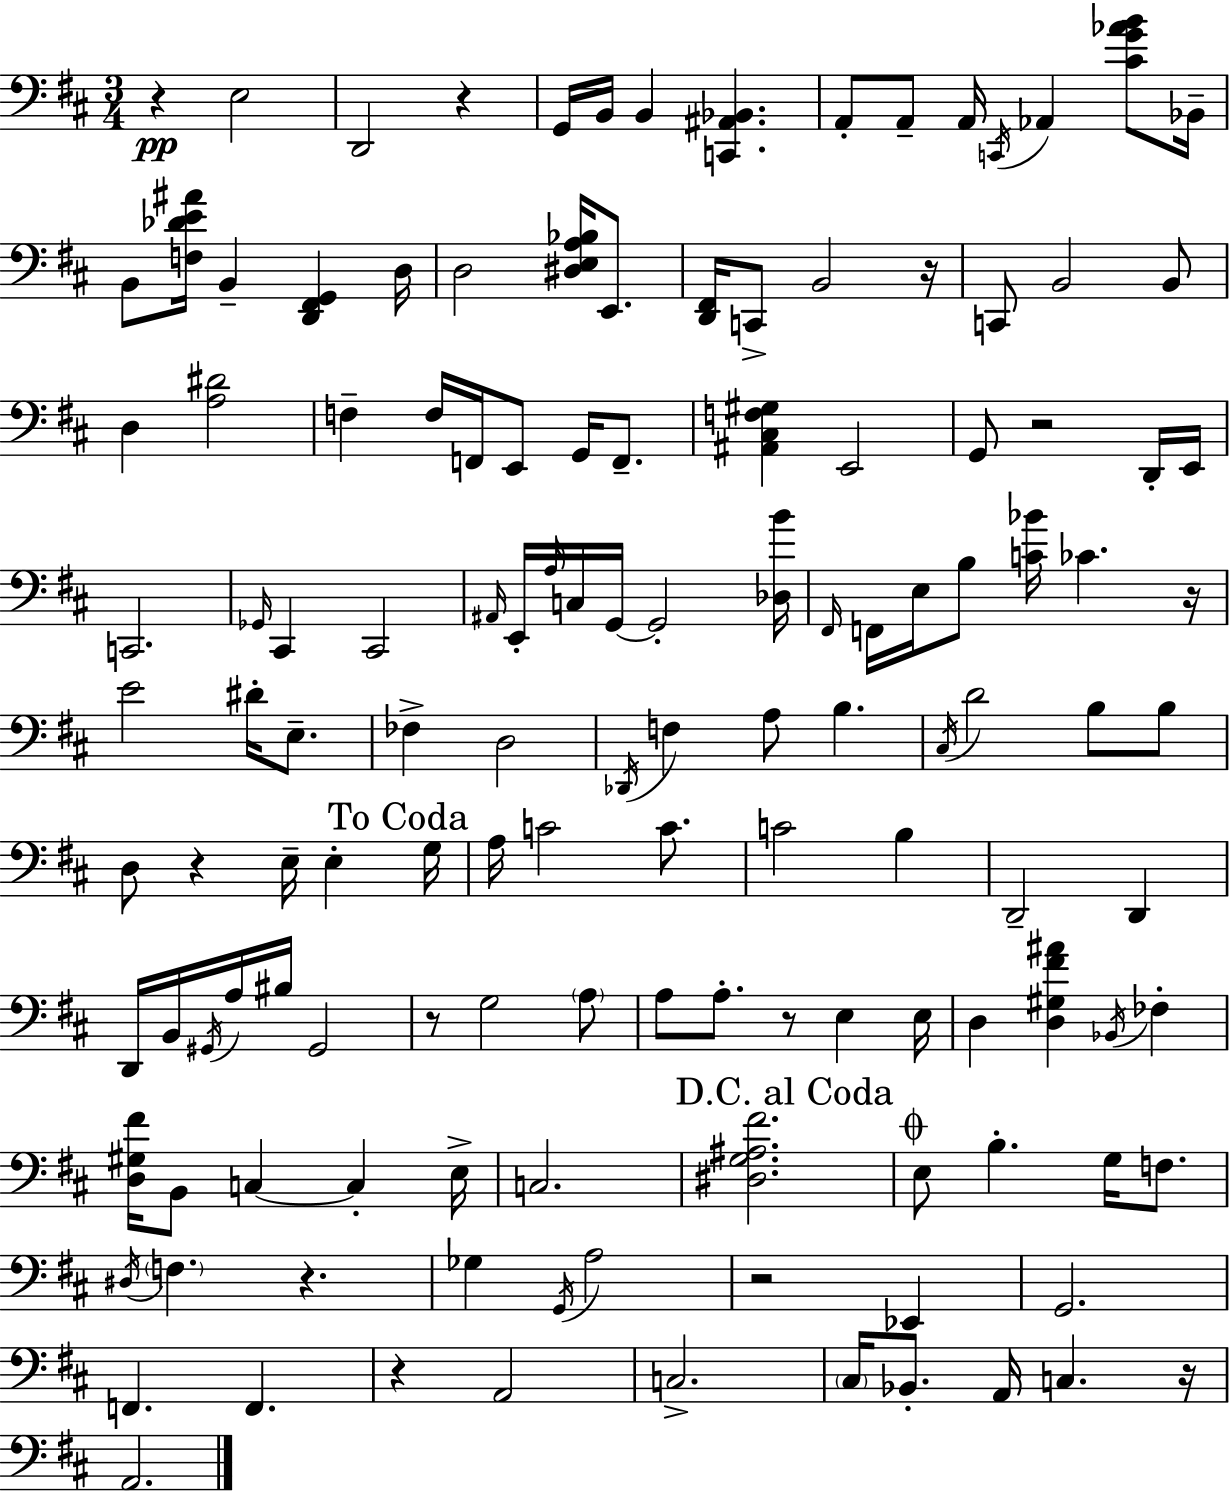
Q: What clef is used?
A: bass